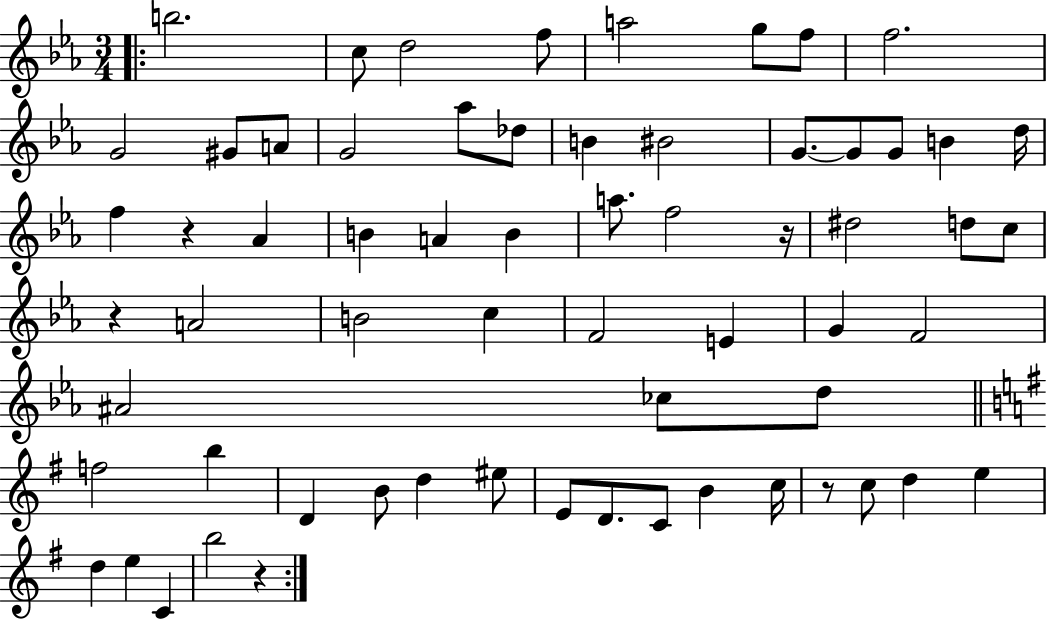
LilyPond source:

{
  \clef treble
  \numericTimeSignature
  \time 3/4
  \key ees \major
  \repeat volta 2 { \bar ".|:" b''2. | c''8 d''2 f''8 | a''2 g''8 f''8 | f''2. | \break g'2 gis'8 a'8 | g'2 aes''8 des''8 | b'4 bis'2 | g'8.~ g'8 g'8 b'4 d''16 | \break f''4 r4 aes'4 | b'4 a'4 b'4 | a''8. f''2 r16 | dis''2 d''8 c''8 | \break r4 a'2 | b'2 c''4 | f'2 e'4 | g'4 f'2 | \break ais'2 ces''8 d''8 | \bar "||" \break \key g \major f''2 b''4 | d'4 b'8 d''4 eis''8 | e'8 d'8. c'8 b'4 c''16 | r8 c''8 d''4 e''4 | \break d''4 e''4 c'4 | b''2 r4 | }
}